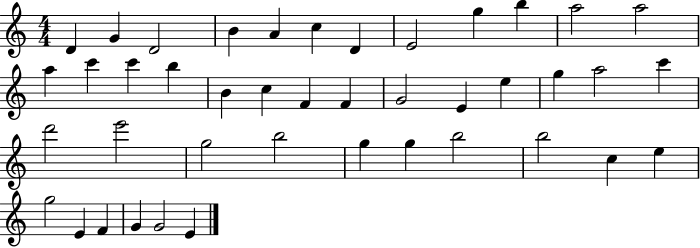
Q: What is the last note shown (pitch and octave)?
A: E4